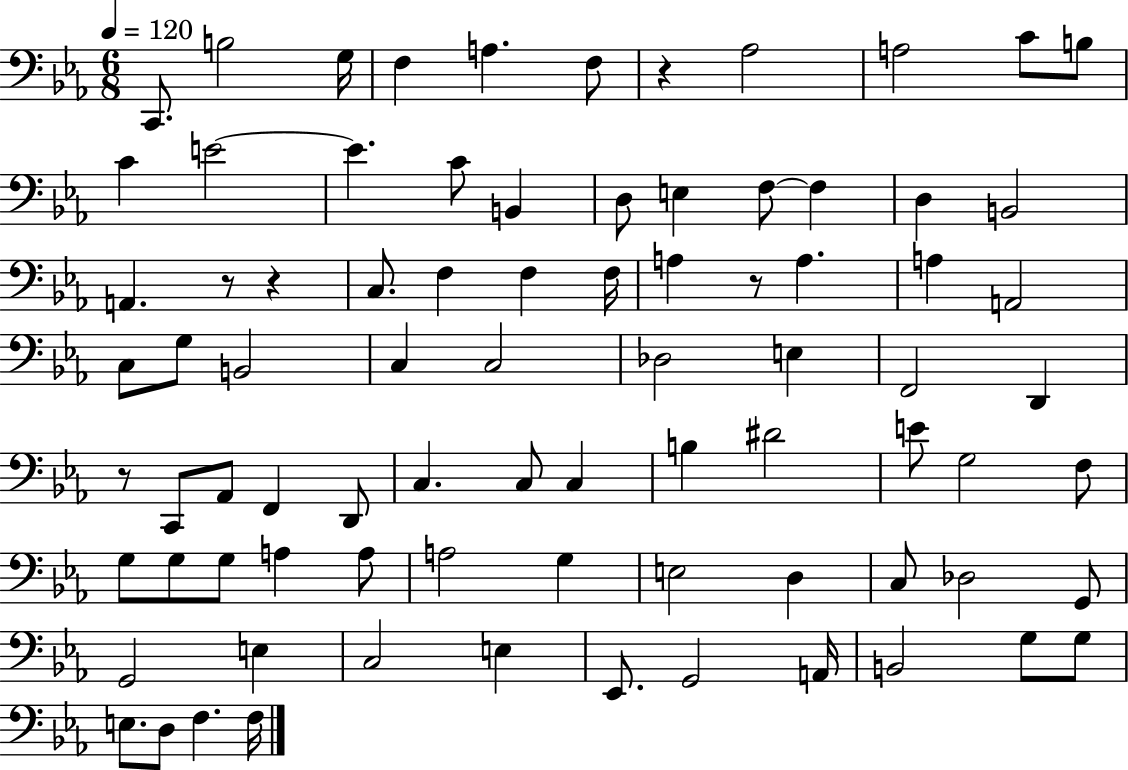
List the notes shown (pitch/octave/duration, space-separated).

C2/e. B3/h G3/s F3/q A3/q. F3/e R/q Ab3/h A3/h C4/e B3/e C4/q E4/h E4/q. C4/e B2/q D3/e E3/q F3/e F3/q D3/q B2/h A2/q. R/e R/q C3/e. F3/q F3/q F3/s A3/q R/e A3/q. A3/q A2/h C3/e G3/e B2/h C3/q C3/h Db3/h E3/q F2/h D2/q R/e C2/e Ab2/e F2/q D2/e C3/q. C3/e C3/q B3/q D#4/h E4/e G3/h F3/e G3/e G3/e G3/e A3/q A3/e A3/h G3/q E3/h D3/q C3/e Db3/h G2/e G2/h E3/q C3/h E3/q Eb2/e. G2/h A2/s B2/h G3/e G3/e E3/e. D3/e F3/q. F3/s